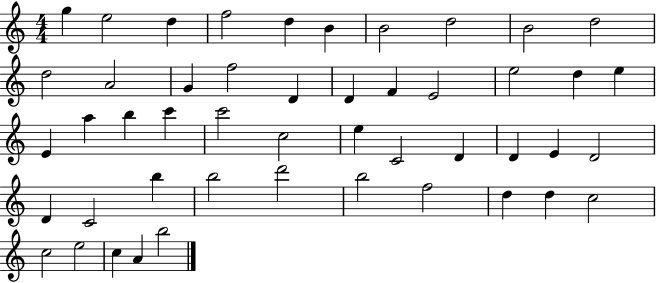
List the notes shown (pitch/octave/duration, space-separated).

G5/q E5/h D5/q F5/h D5/q B4/q B4/h D5/h B4/h D5/h D5/h A4/h G4/q F5/h D4/q D4/q F4/q E4/h E5/h D5/q E5/q E4/q A5/q B5/q C6/q C6/h C5/h E5/q C4/h D4/q D4/q E4/q D4/h D4/q C4/h B5/q B5/h D6/h B5/h F5/h D5/q D5/q C5/h C5/h E5/h C5/q A4/q B5/h